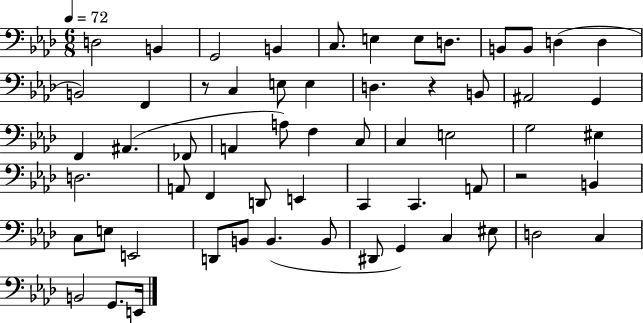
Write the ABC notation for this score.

X:1
T:
M:6/8
L:1/8
Q:1/4=72
K:Ab clef=bass
=D,4 =B,,2 | G,,4 =B,,2 | C,3/2 =E,2 =E, =D,3/2 | =B,, =B,, (=D,2 =D,2 |
=B,,4) F,,2 | z C,2 =E, =E,2 | =D,3 z2 =B,, | ^A,,4 G,,2 |
F,,2 (^A,,3 _F,, | =A,,2 =A,) F,2 C, | C,2 =E,4 | G,4 ^E,2 |
=D,6 | =A,, F,,2 =D,, =E,,2 | C,,2 C,,3 =A,, | z4 =B,,2 |
C, =E, =E,,4 | =D,, =B,, (=B,,3 =B,, | ^D,, G,,2) C,2 ^E, | =D,4 C,2 |
=B,,4 G,,3/2 =E,,/2 |]